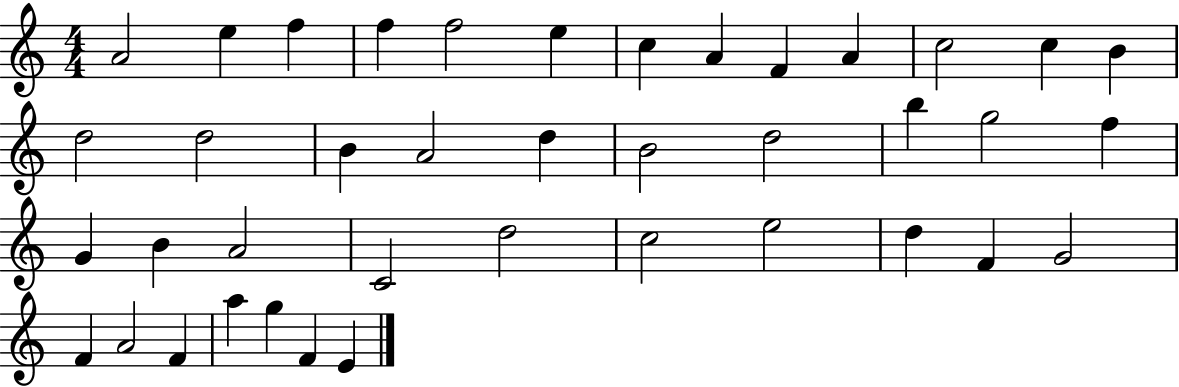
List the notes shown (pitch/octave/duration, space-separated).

A4/h E5/q F5/q F5/q F5/h E5/q C5/q A4/q F4/q A4/q C5/h C5/q B4/q D5/h D5/h B4/q A4/h D5/q B4/h D5/h B5/q G5/h F5/q G4/q B4/q A4/h C4/h D5/h C5/h E5/h D5/q F4/q G4/h F4/q A4/h F4/q A5/q G5/q F4/q E4/q